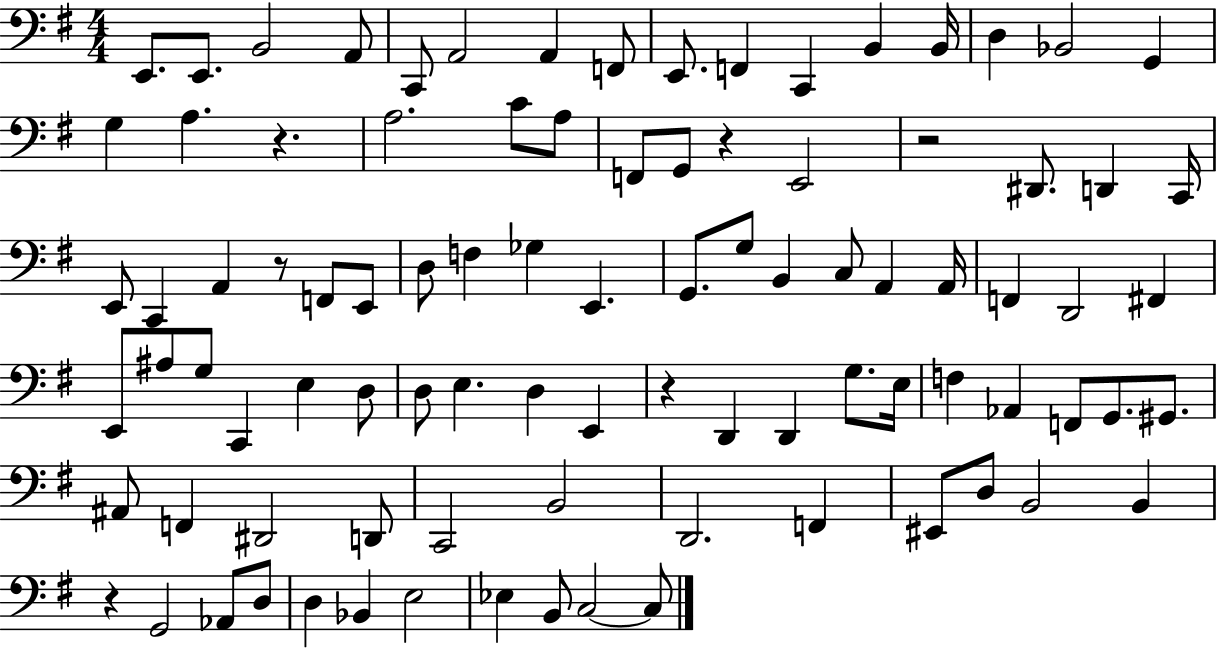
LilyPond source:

{
  \clef bass
  \numericTimeSignature
  \time 4/4
  \key g \major
  e,8. e,8. b,2 a,8 | c,8 a,2 a,4 f,8 | e,8. f,4 c,4 b,4 b,16 | d4 bes,2 g,4 | \break g4 a4. r4. | a2. c'8 a8 | f,8 g,8 r4 e,2 | r2 dis,8. d,4 c,16 | \break e,8 c,4 a,4 r8 f,8 e,8 | d8 f4 ges4 e,4. | g,8. g8 b,4 c8 a,4 a,16 | f,4 d,2 fis,4 | \break e,8 ais8 g8 c,4 e4 d8 | d8 e4. d4 e,4 | r4 d,4 d,4 g8. e16 | f4 aes,4 f,8 g,8. gis,8. | \break ais,8 f,4 dis,2 d,8 | c,2 b,2 | d,2. f,4 | eis,8 d8 b,2 b,4 | \break r4 g,2 aes,8 d8 | d4 bes,4 e2 | ees4 b,8 c2~ c8 | \bar "|."
}